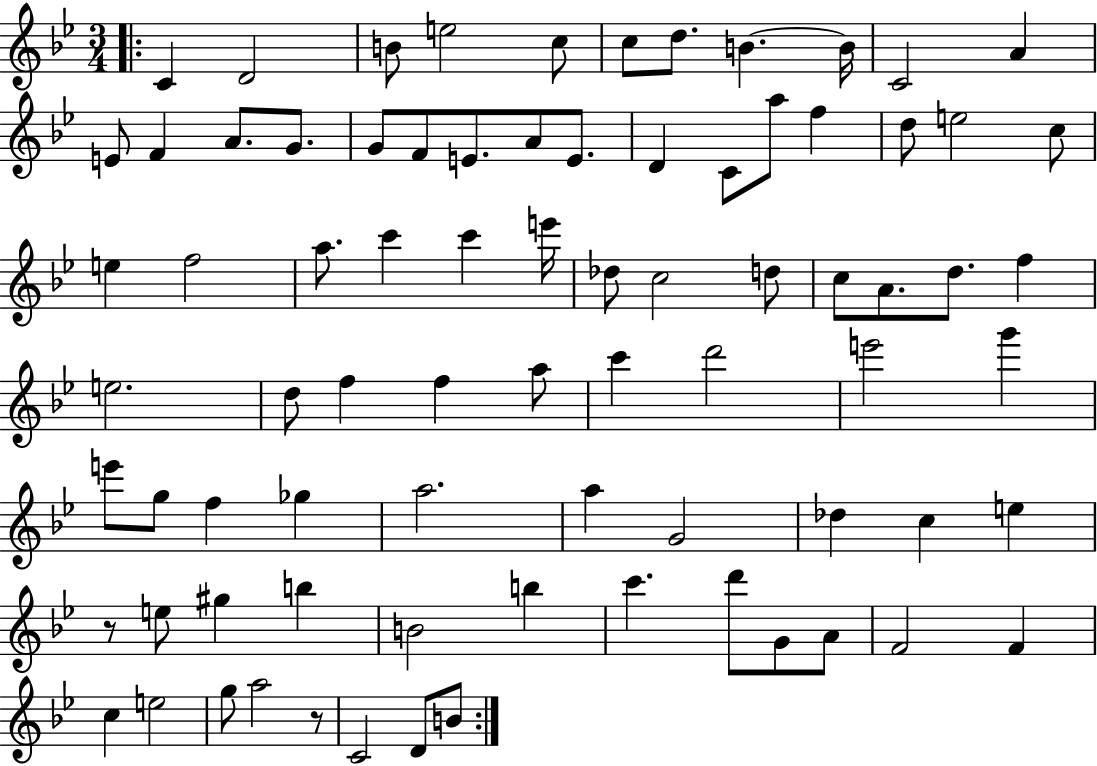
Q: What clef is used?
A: treble